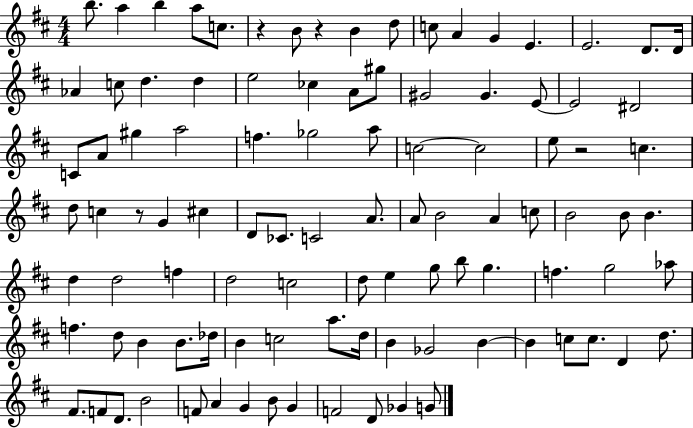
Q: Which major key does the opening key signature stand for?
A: D major